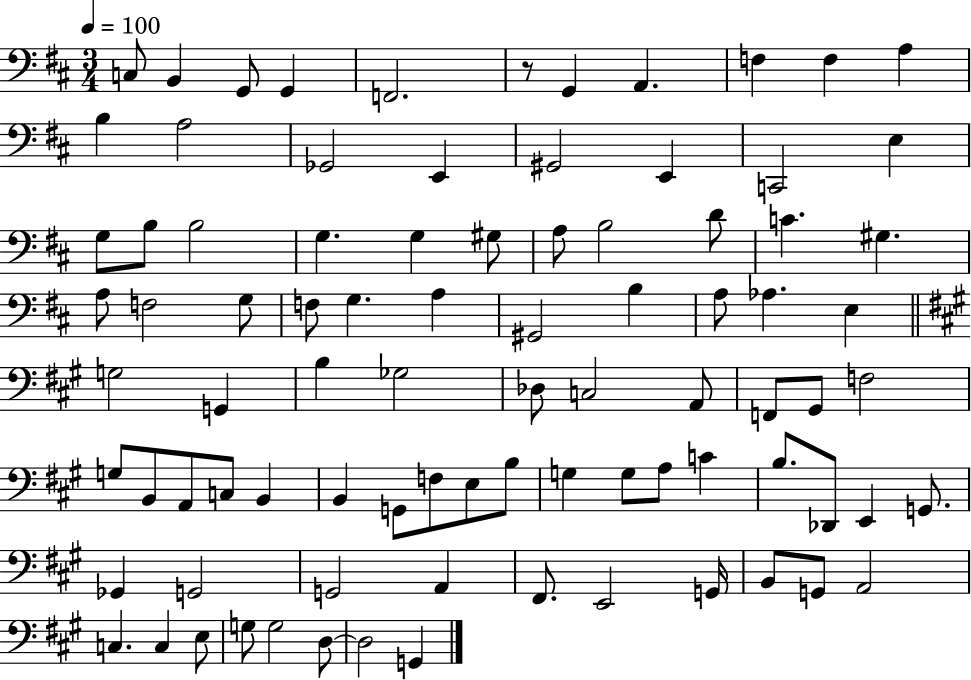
{
  \clef bass
  \numericTimeSignature
  \time 3/4
  \key d \major
  \tempo 4 = 100
  c8 b,4 g,8 g,4 | f,2. | r8 g,4 a,4. | f4 f4 a4 | \break b4 a2 | ges,2 e,4 | gis,2 e,4 | c,2 e4 | \break g8 b8 b2 | g4. g4 gis8 | a8 b2 d'8 | c'4. gis4. | \break a8 f2 g8 | f8 g4. a4 | gis,2 b4 | a8 aes4. e4 | \break \bar "||" \break \key a \major g2 g,4 | b4 ges2 | des8 c2 a,8 | f,8 gis,8 f2 | \break g8 b,8 a,8 c8 b,4 | b,4 g,8 f8 e8 b8 | g4 g8 a8 c'4 | b8. des,8 e,4 g,8. | \break ges,4 g,2 | g,2 a,4 | fis,8. e,2 g,16 | b,8 g,8 a,2 | \break c4. c4 e8 | g8 g2 d8~ | d2 g,4 | \bar "|."
}